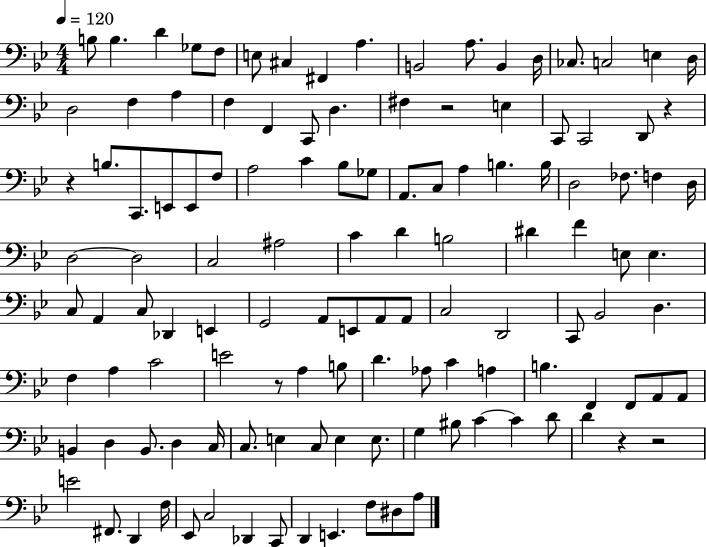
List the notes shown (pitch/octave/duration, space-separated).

B3/e B3/q. D4/q Gb3/e F3/e E3/e C#3/q F#2/q A3/q. B2/h A3/e. B2/q D3/s Cb3/e. C3/h E3/q D3/s D3/h F3/q A3/q F3/q F2/q C2/e D3/q. F#3/q R/h E3/q C2/e C2/h D2/e R/q R/q B3/e. C2/e. E2/e E2/e F3/e A3/h C4/q Bb3/e Gb3/e A2/e. C3/e A3/q B3/q. B3/s D3/h Fb3/e. F3/q D3/s D3/h D3/h C3/h A#3/h C4/q D4/q B3/h D#4/q F4/q E3/e E3/q. C3/e A2/q C3/e Db2/q E2/q G2/h A2/e E2/e A2/e A2/e C3/h D2/h C2/e Bb2/h D3/q. F3/q A3/q C4/h E4/h R/e A3/q B3/e D4/q. Ab3/e C4/q A3/q B3/q. F2/q F2/e A2/e A2/e B2/q D3/q B2/e. D3/q C3/s C3/e. E3/q C3/e E3/q E3/e. G3/q B#3/e C4/q C4/q D4/e D4/q R/q R/h E4/h F#2/e. D2/q F3/s Eb2/e C3/h Db2/q C2/e D2/q E2/q. F3/e D#3/e A3/e